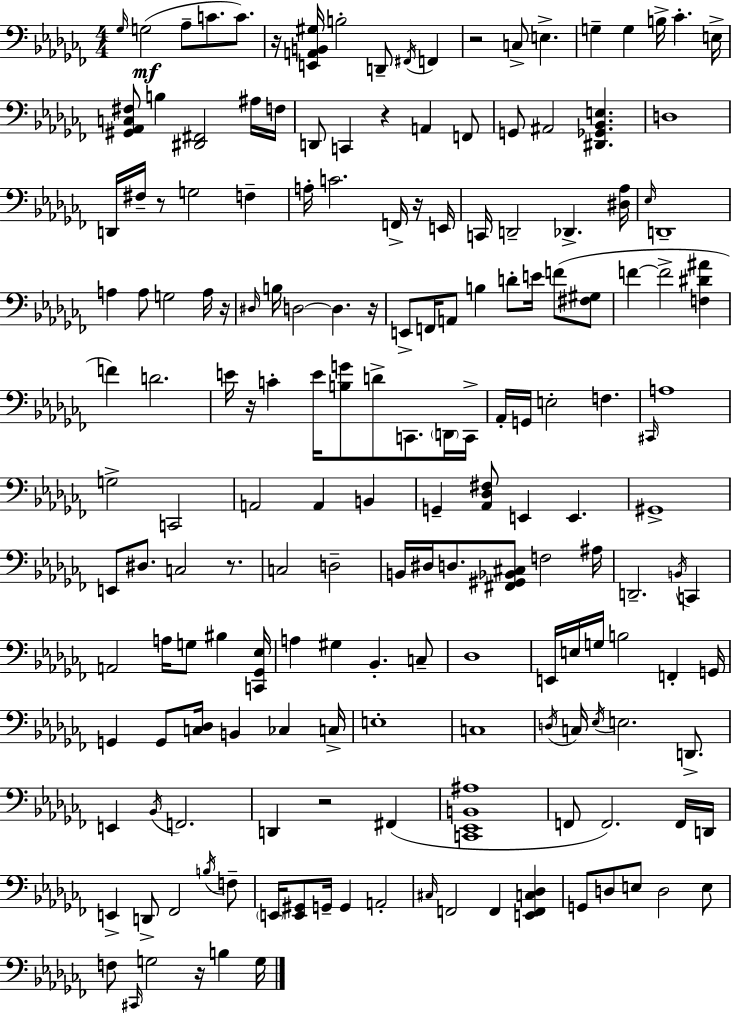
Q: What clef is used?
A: bass